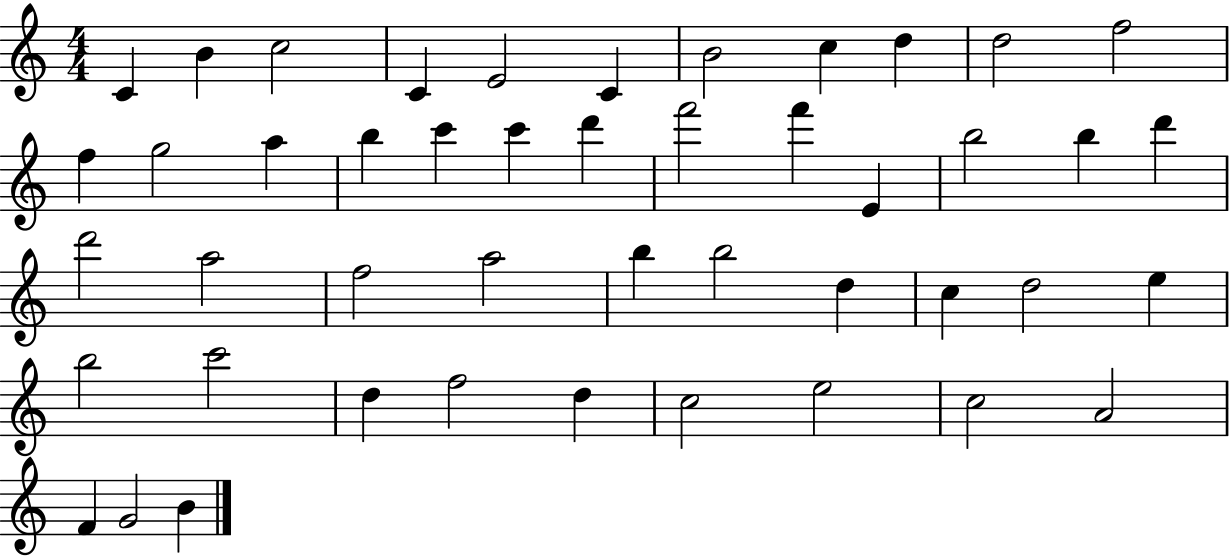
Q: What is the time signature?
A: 4/4